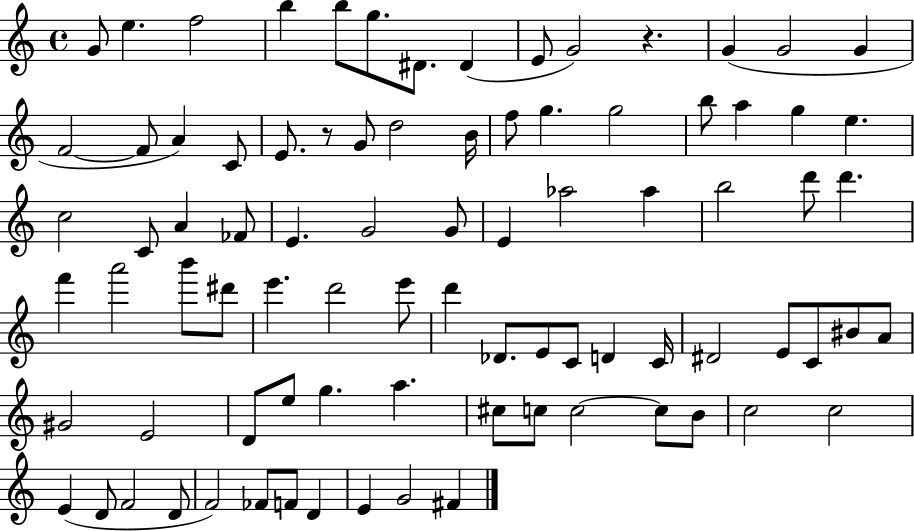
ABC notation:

X:1
T:
M:C
L:1/8
K:C
G e3 f4 | b2 b g3/2 ^D3/2 (^D2 | E G4) z3 | (G2 G4 G2 |
F4- F A2) C | E3/2 z G d4 B/2 | f g3 g4 | b a2 g2 e3 |
c4 C A2 _F | E3 G4 G | E2 _a4 _a2 | b4 d' d'3 |
f'2 a'4 b' ^d' | e'3 d'4 e' | d'2 _D3/2 E C =D2 C/2 | ^D4 E C ^B A |
^G4 E4 | D e g3 a3 | ^c =c =c4- =c B | c4 c4 |
(E2 D F4 D | F4) _F =F D2 | E2 G4 ^F2 |]